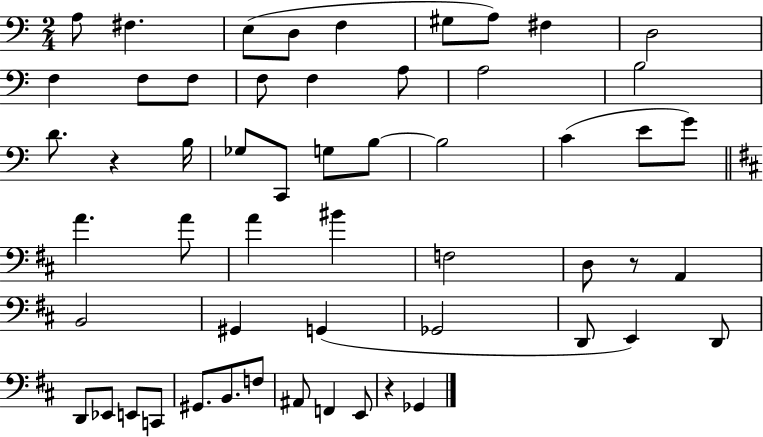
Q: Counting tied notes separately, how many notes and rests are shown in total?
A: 55